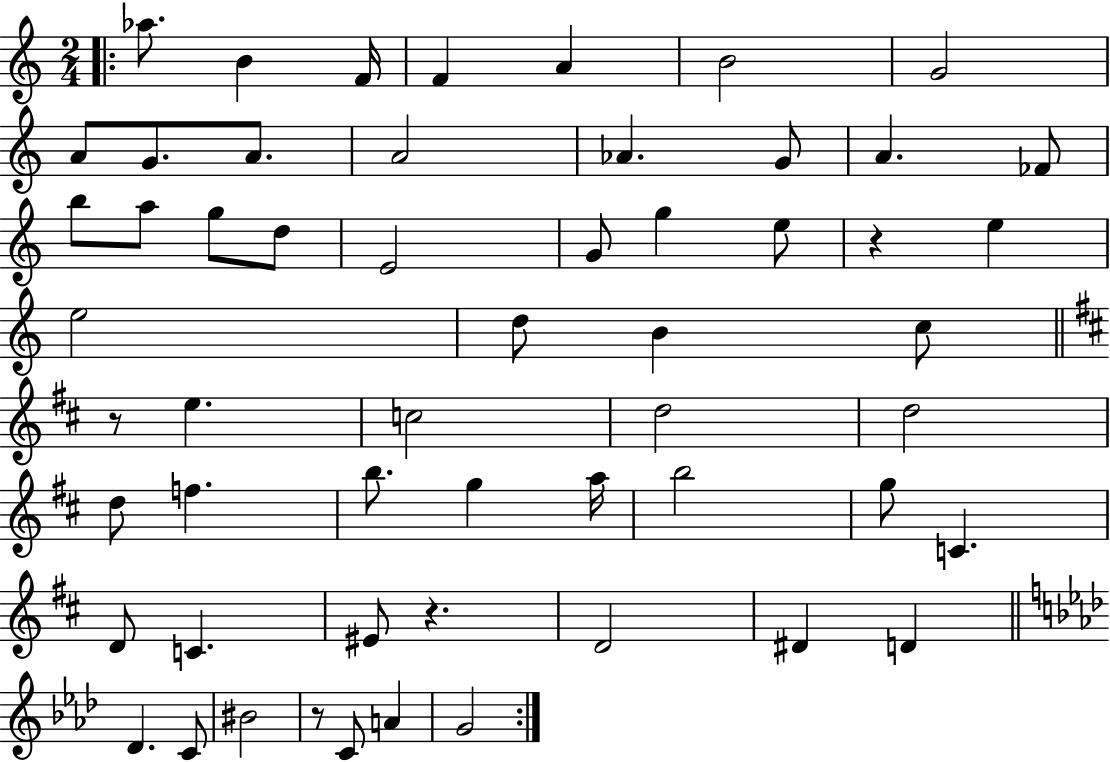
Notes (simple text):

Ab5/e. B4/q F4/s F4/q A4/q B4/h G4/h A4/e G4/e. A4/e. A4/h Ab4/q. G4/e A4/q. Fb4/e B5/e A5/e G5/e D5/e E4/h G4/e G5/q E5/e R/q E5/q E5/h D5/e B4/q C5/e R/e E5/q. C5/h D5/h D5/h D5/e F5/q. B5/e. G5/q A5/s B5/h G5/e C4/q. D4/e C4/q. E#4/e R/q. D4/h D#4/q D4/q Db4/q. C4/e B#4/h R/e C4/e A4/q G4/h